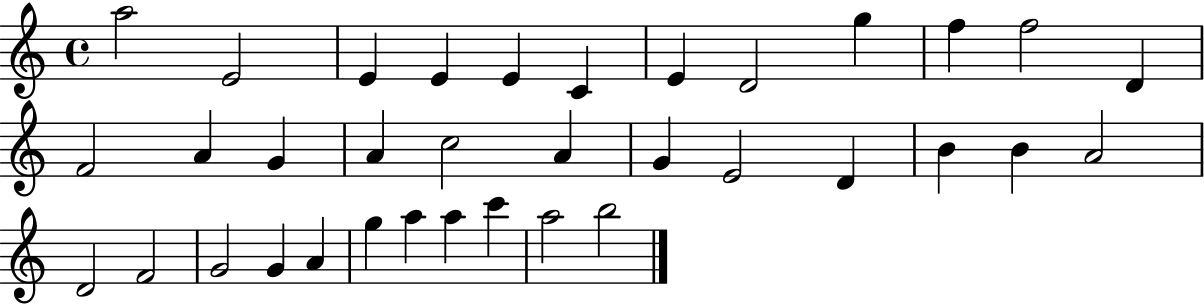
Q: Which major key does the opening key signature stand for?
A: C major